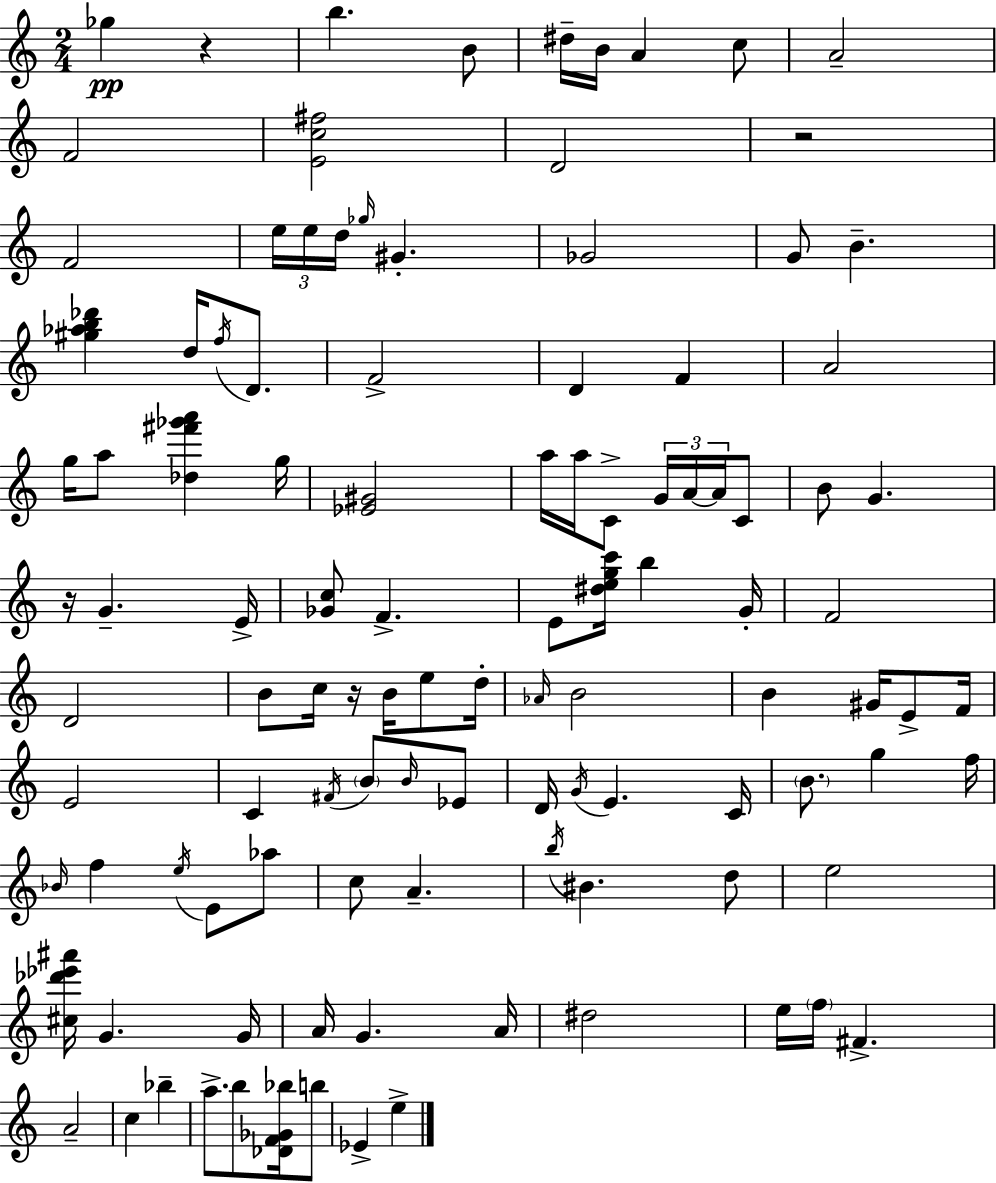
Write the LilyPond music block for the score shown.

{
  \clef treble
  \numericTimeSignature
  \time 2/4
  \key a \minor
  ges''4\pp r4 | b''4. b'8 | dis''16-- b'16 a'4 c''8 | a'2-- | \break f'2 | <e' c'' fis''>2 | d'2 | r2 | \break f'2 | \tuplet 3/2 { e''16 e''16 d''16 } \grace { ges''16 } gis'4.-. | ges'2 | g'8 b'4.-- | \break <gis'' aes'' b'' des'''>4 d''16 \acciaccatura { f''16 } d'8. | f'2-> | d'4 f'4 | a'2 | \break g''16 a''8 <des'' fis''' ges''' a'''>4 g''16 | <ees' gis'>2 | a''16 a''16 c'8-> \tuplet 3/2 { g'16 a'16~ a'16 } c'8 | b'8 g'4. | \break r16 g'4.-- e'16-> | <ges' c''>8 f'4.-> | e'8 <dis'' e'' g'' c'''>16 b''4 g'16-. | f'2 | \break d'2 | b'8 c''16 r16 b'16 e''8 d''16-. | \grace { aes'16 } b'2 | b'4 gis'16 e'8-> f'16 | \break e'2 | c'4 \acciaccatura { fis'16 } \parenthesize b'8 \grace { b'16 } ees'8 | d'16 \acciaccatura { g'16 } e'4. c'16 | \parenthesize b'8. g''4 f''16 | \break \grace { bes'16 } f''4 \acciaccatura { e''16 } e'8 aes''8 | c''8 a'4.-- | \acciaccatura { b''16 } bis'4. d''8 | e''2 | \break <cis'' des''' ees''' ais'''>16 g'4. g'16 | a'16 g'4. a'16 | dis''2 | e''16 \parenthesize f''16 fis'4.-> | \break a'2-- | c''4 bes''4-- | a''8.-> b''8 <des' f' ges' bes''>16 b''8 | ees'4-> e''4-> | \break \bar "|."
}